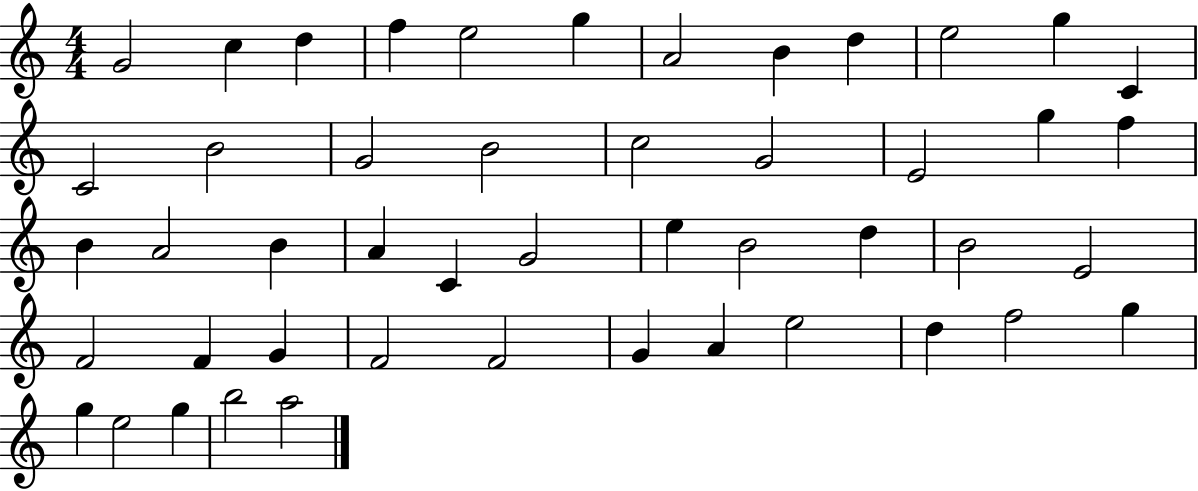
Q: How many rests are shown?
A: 0